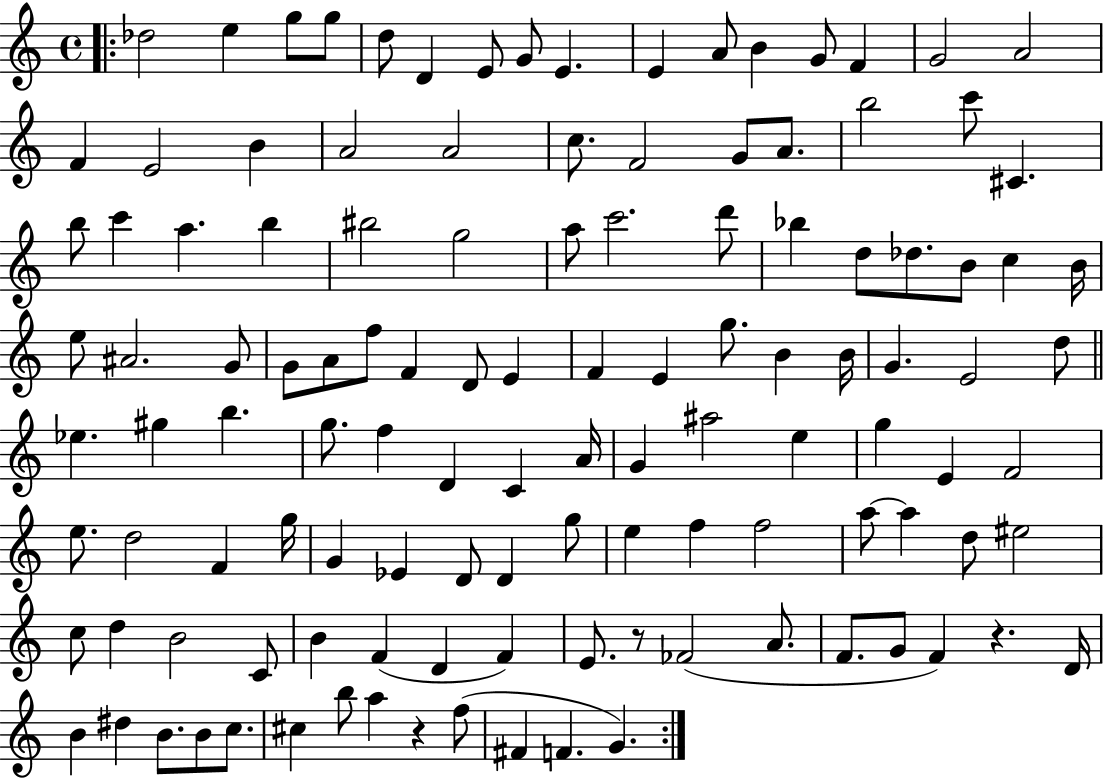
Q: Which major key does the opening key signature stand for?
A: C major